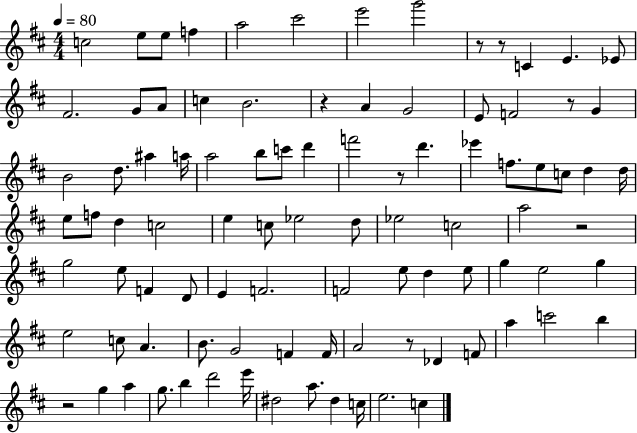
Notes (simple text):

C5/h E5/e E5/e F5/q A5/h C#6/h E6/h G6/h R/e R/e C4/q E4/q. Eb4/e F#4/h. G4/e A4/e C5/q B4/h. R/q A4/q G4/h E4/e F4/h R/e G4/q B4/h D5/e. A#5/q A5/s A5/h B5/e C6/e D6/q F6/h R/e D6/q. Eb6/q F5/e. E5/e C5/e D5/q D5/s E5/e F5/e D5/q C5/h E5/q C5/e Eb5/h D5/e Eb5/h C5/h A5/h R/h G5/h E5/e F4/q D4/e E4/q F4/h. F4/h E5/e D5/q E5/e G5/q E5/h G5/q E5/h C5/e A4/q. B4/e. G4/h F4/q F4/s A4/h R/e Db4/q F4/e A5/q C6/h B5/q R/h G5/q A5/q G5/e. B5/q D6/h E6/s D#5/h A5/e. D#5/q C5/s E5/h. C5/q